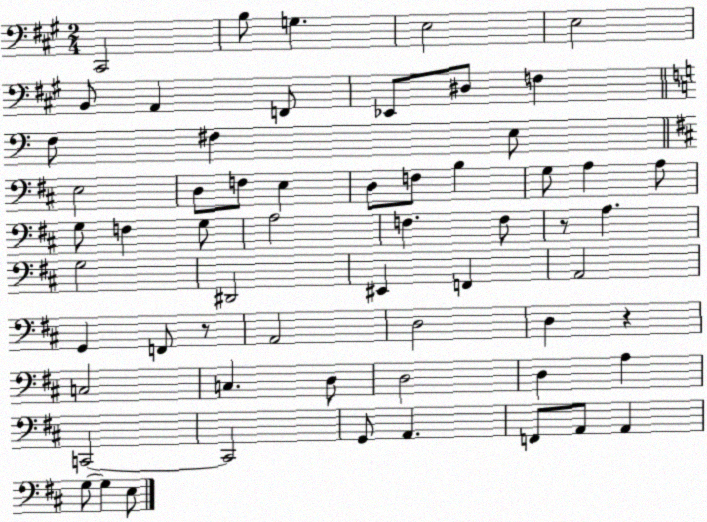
X:1
T:
M:2/4
L:1/8
K:A clef=bass
C,,4 | B, =G,3 | E,4 | E,4 |
B,, A,,2 =F,, | _E,, ^D, =F,2 ||
K:Am clef=bass
F, ^F,2 E, ||
K:Bm clef=bass
E,4 | D, =F, E,2 | D, =F, B,2 | G, A,2 A, |
G, =F,2 G, | A,4 | =F,3 =F, | z A,3 |
G,4 | ^D,,4 | ^E,,2 =F,,2 | A,,4 |
G,,2 =F,, z | A,,4 | D,4 | D,2 z2 |
=C,4 | =C,3 D, | D,4 | D,2 A,2 |
=C,,4- | =C,,4 | G,, A,,3 | =F,, A,, A,,2 |
G,- G,2 E, |]